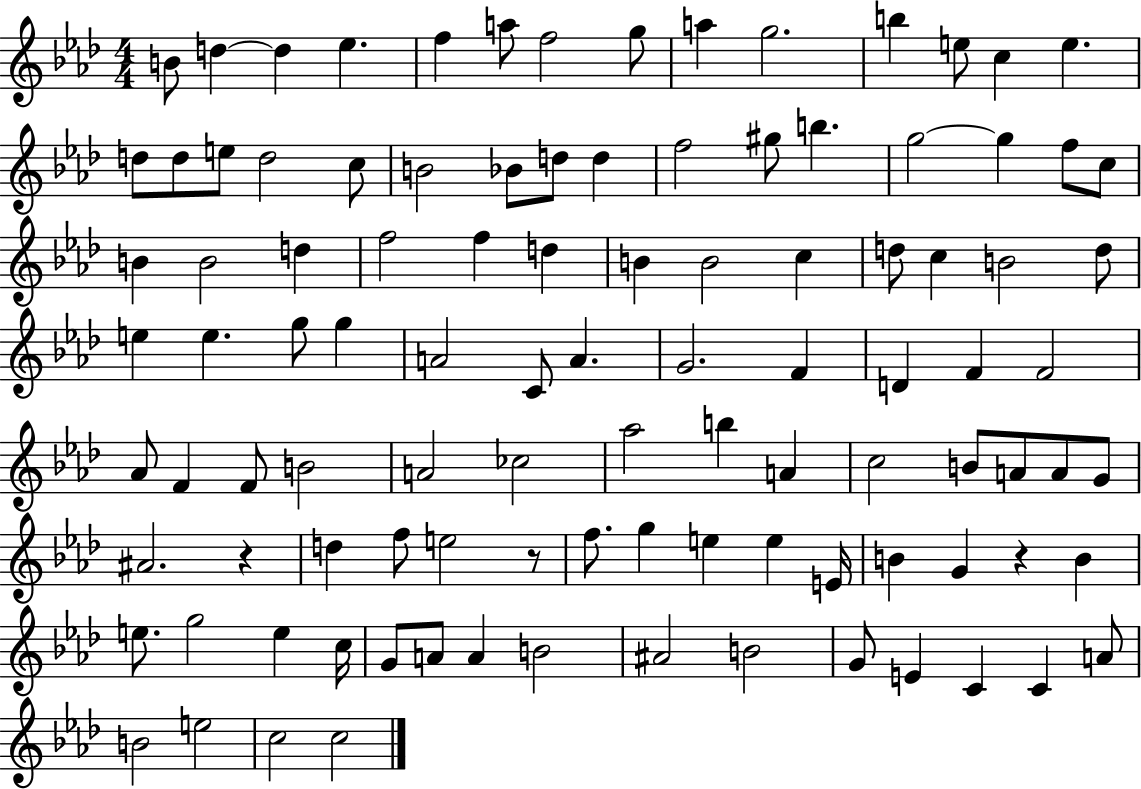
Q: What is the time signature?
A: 4/4